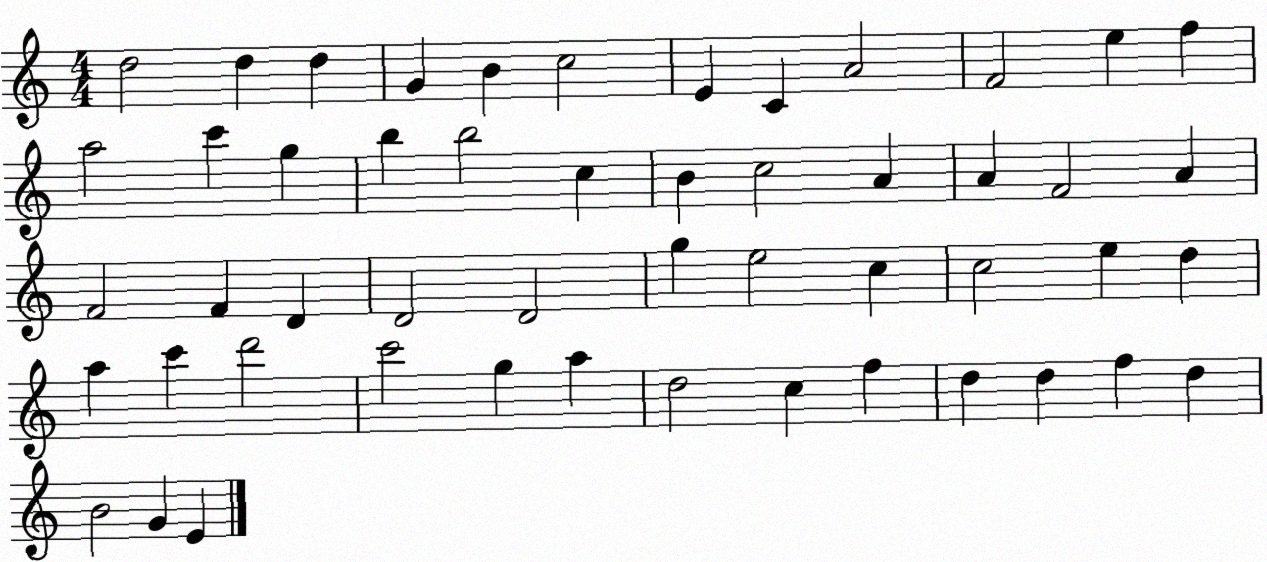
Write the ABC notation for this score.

X:1
T:
M:4/4
L:1/8
K:C
d4 d2 d2 | G2 B2 c4 | E2 C2 A4 | F4 e2 f2 |
a4 c'2 g2 | b2 b4 c2 | B2 c4 A2 | A2 F4 A2 |
F4 F2 D2 | D4 D4 | g2 e4 c2 | c4 e2 d2 |
a2 c'2 d'4 | c'4 g2 a2 | d4 c2 f2 | d2 d2 f2 d2 |
B4 G2 E2 |]